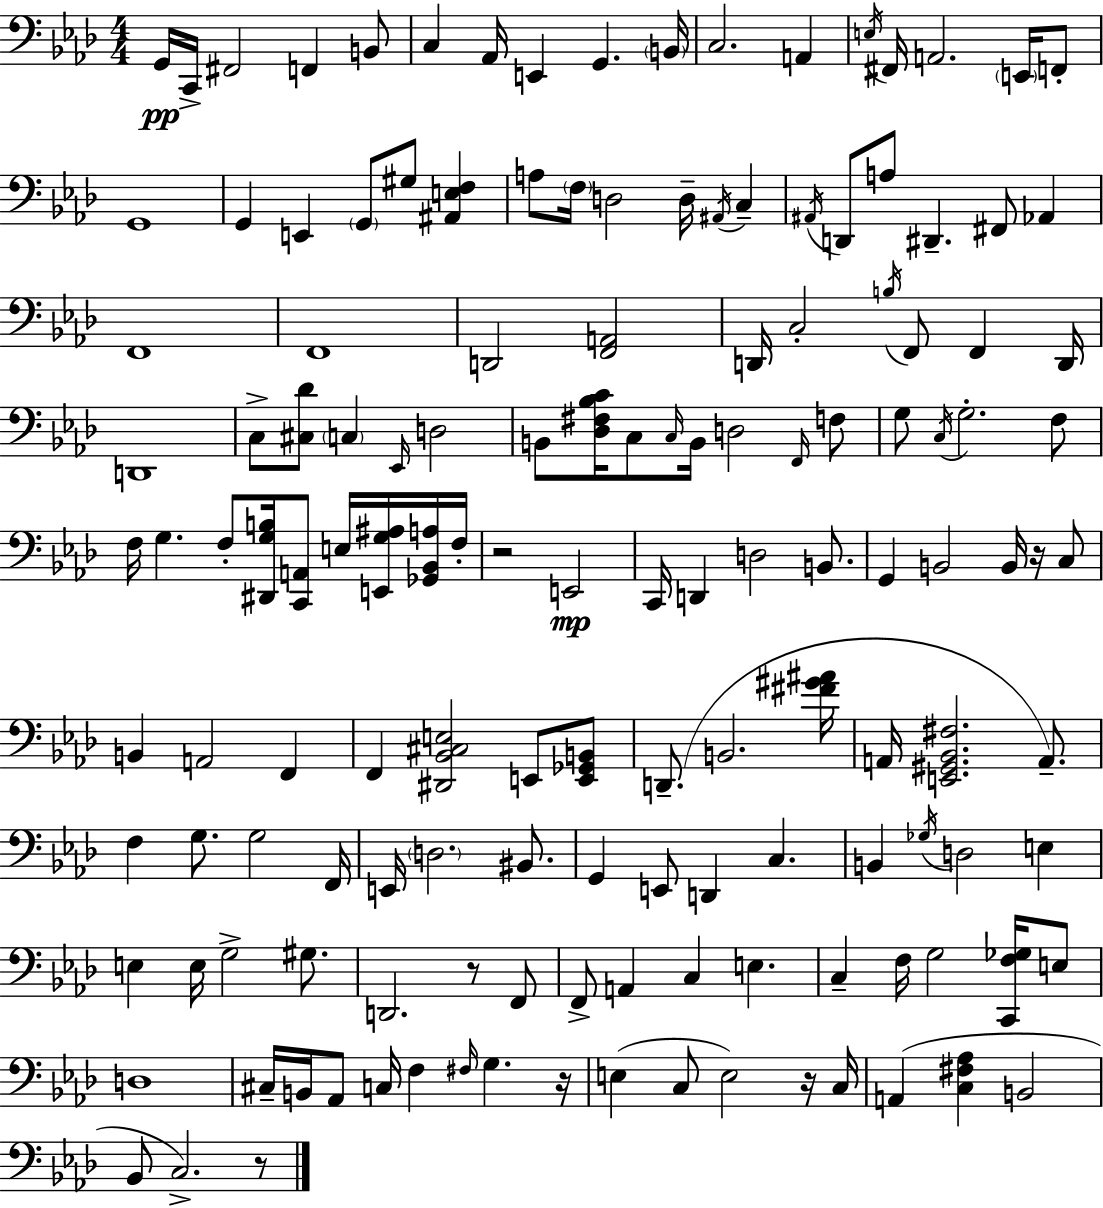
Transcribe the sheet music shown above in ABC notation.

X:1
T:
M:4/4
L:1/8
K:Ab clef=bass
!pp!G,,/2 !accent!C,,/2 ^F,,4 =F,,2 =B,, | C,2 A,,/2 =E,,2 G,,3 =B,,/2 | C,6 =A,,2 | {/=E,/2} ^F,,/2 =A,,6 =E,,/2 .=F,, |
G,,8 | G,,2 =E,,2 G,, ^G, [^A,,=E,F,]2 | =A, F,/2 =D,4 !tenuto!=D,/2 {/^A,,/2} !tenuto!C,2 | {/^A,,/2} =D,, =A, !tenuto!^D,,3 ^F,, _A,,2 |
F,,8 | F,,8 | =D,,4 [F,,=A,,]4 | =D,,/2 .C,4 {/=B,/2} F,, F,,2 =D,,/2 |
=D,,8 | !accent!C, [^C,D] =C,2 {E,,/2} =D,4 | =B,, [D,^F,_B,C]/2 C, {C,/2} =B,,/2 =D,4 {=F,,/2} =F, | G, {/C,/2} .G,6 F, |
F,/2 G,3 .F, [^D,,G,=B,]/2 [C,,=A,,] =E,/2 [=E,,G,^A,]/2 [_G,,_B,,=A,]/2 .F,/2 | z4 !mp!=E,,4 | C,,/2 =D,,2 =D,4 =B,,3/2 | G,,2 =B,,4 =B,,/2 z/2 C, |
=B,,2 =A,,4 F,,2 | F,,2 [^D,,B,,^C,=E,]4 =E,, [=E,,_G,,=B,,] | (!tenuto!=D,,3/2 =B,,6 [^F^G^A]/2 | =A,,/2 [=E,,^G,,B,,^F,]6 !tenuto!=A,,3/2) |
F,2 G,3/2 G,4 F,,/2 | =E,,/2 =D,6 ^B,,3/2 | G,,2 =E,, =D,,2 C,3 | =B,,2 {/_G,/2} =D,4 =E,2 |
=E,2 =E,/2 !accent!G,4 ^G,3/2 | =D,,6 z F,, | !accent!F,, =A,,2 C,2 =E,3 | !tenuto!C,2 F,/2 G,4 [C,,F,_G,]/2 =E, |
=D,8 | !tenuto!^C,/2 =B,,/2 A,, =C,/2 F,2 {^F,/2} G,3 z/2 | (=E,2 C, =E,4) z/2 C,/2 | (=A,,2 [C,^F,_A,]2 =B,,4 |
B,, !accent!C,6) z |]